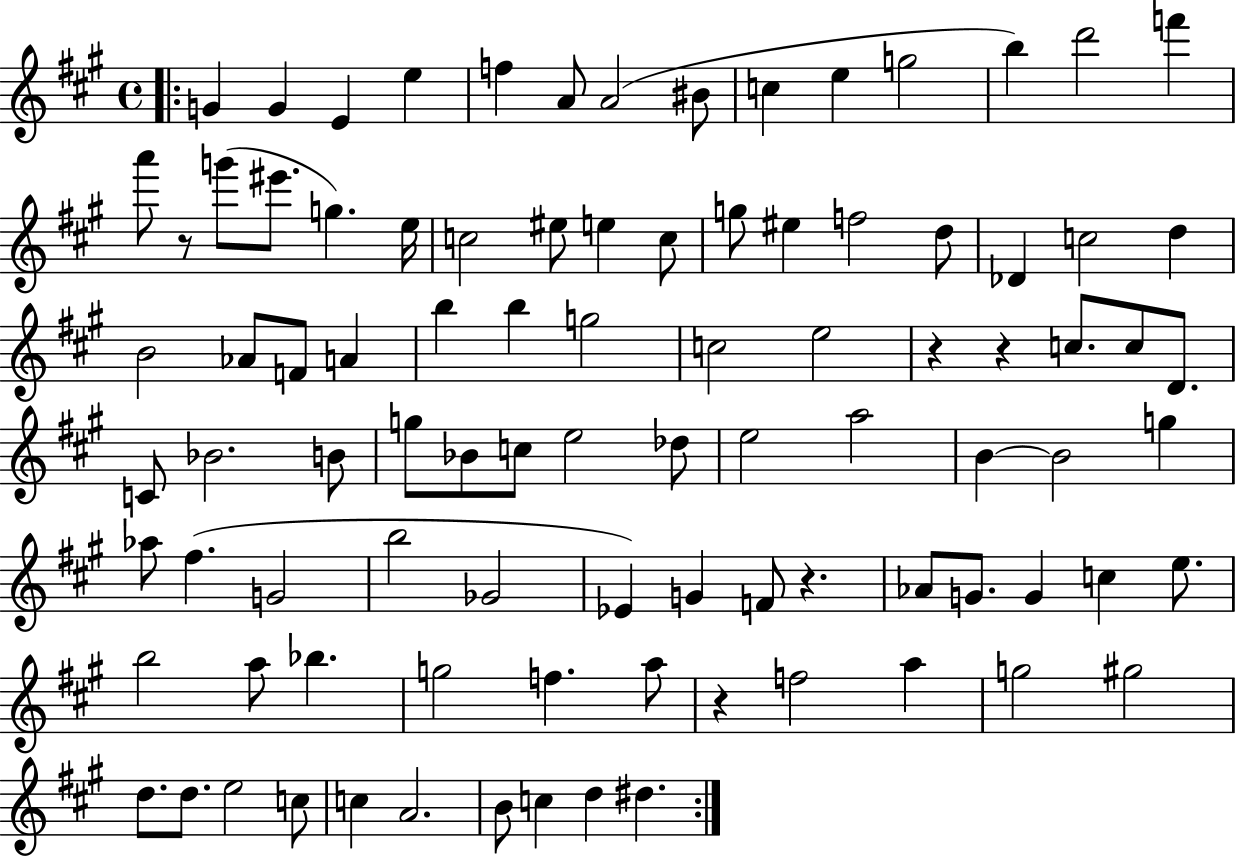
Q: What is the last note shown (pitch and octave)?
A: D#5